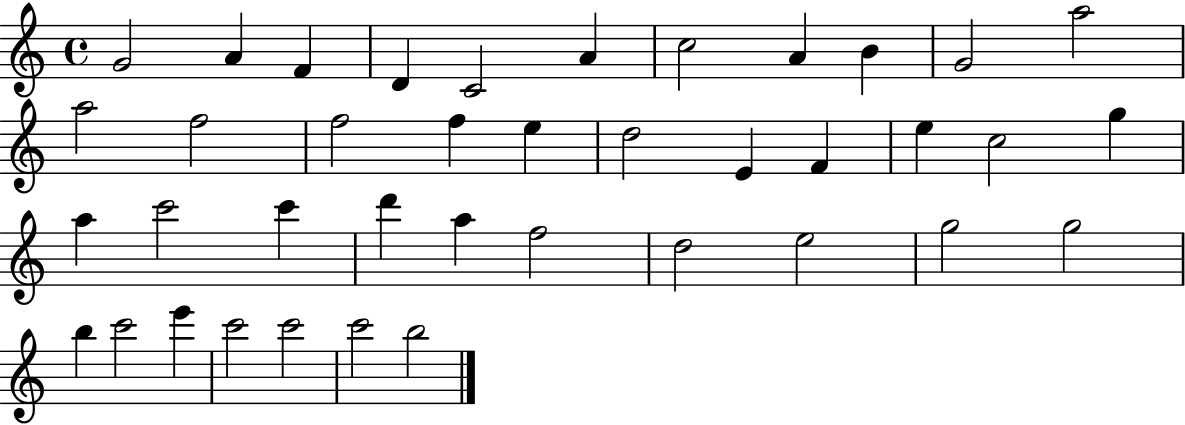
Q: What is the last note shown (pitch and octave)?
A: B5